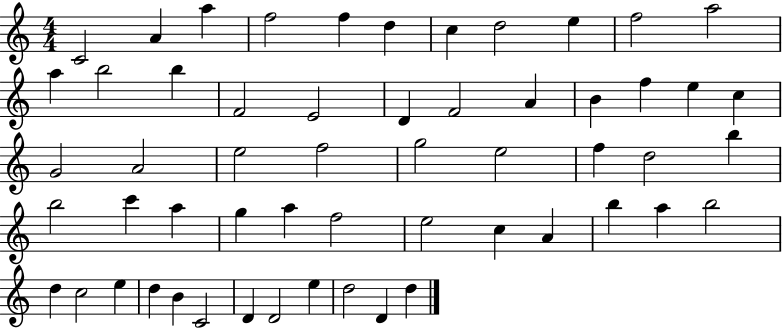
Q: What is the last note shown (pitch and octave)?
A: D5